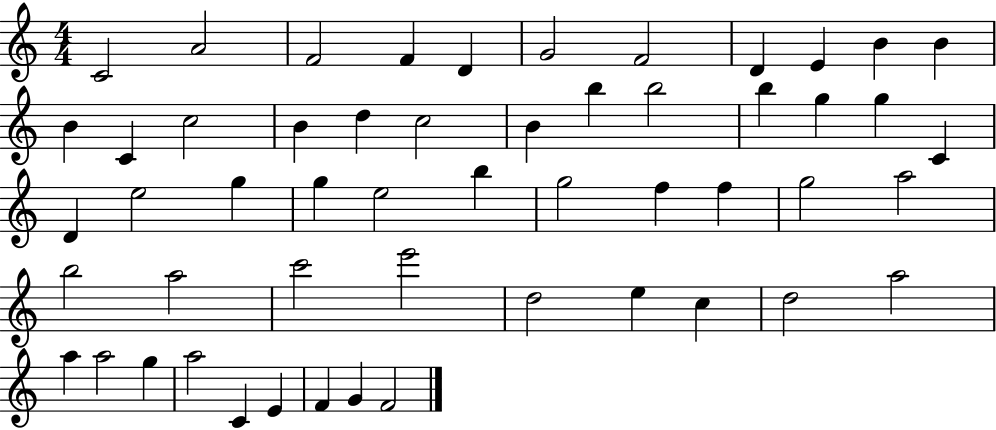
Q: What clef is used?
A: treble